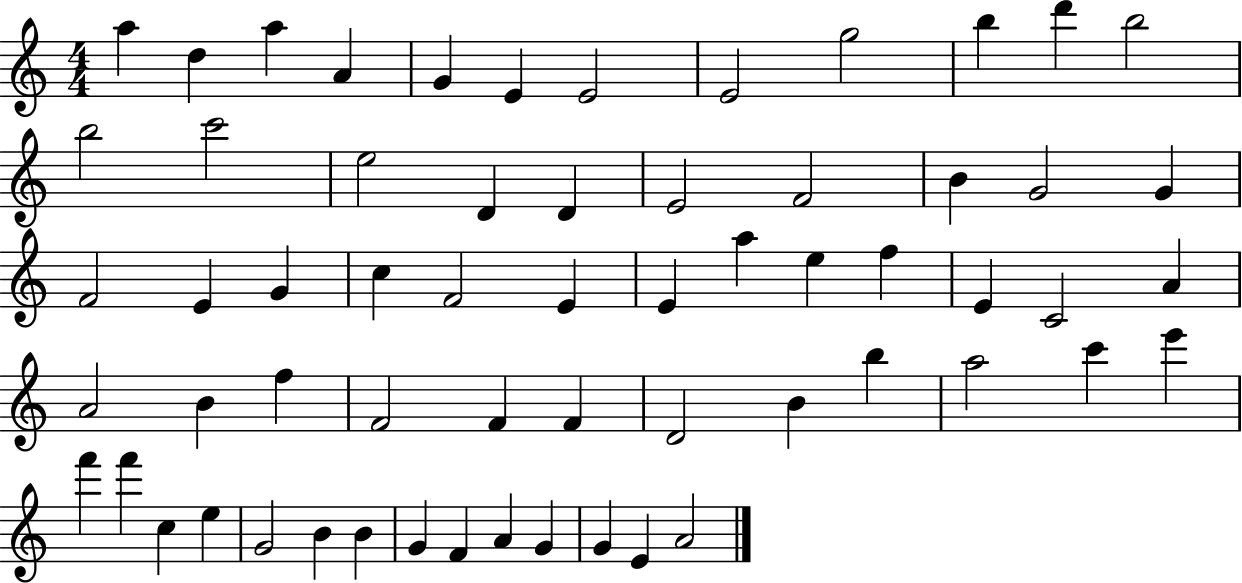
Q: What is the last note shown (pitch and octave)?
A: A4